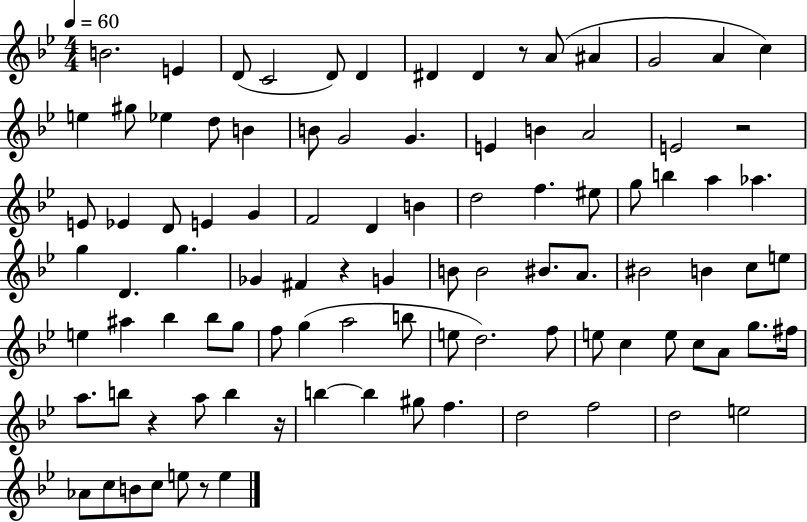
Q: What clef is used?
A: treble